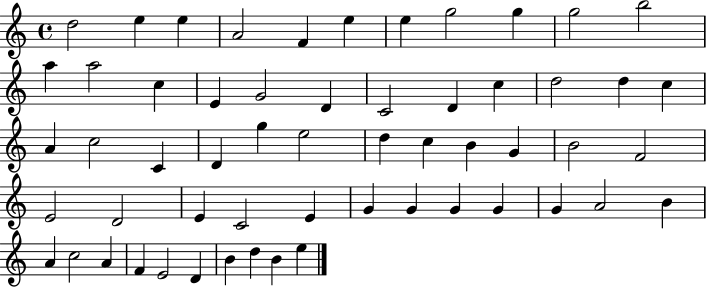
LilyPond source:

{
  \clef treble
  \time 4/4
  \defaultTimeSignature
  \key c \major
  d''2 e''4 e''4 | a'2 f'4 e''4 | e''4 g''2 g''4 | g''2 b''2 | \break a''4 a''2 c''4 | e'4 g'2 d'4 | c'2 d'4 c''4 | d''2 d''4 c''4 | \break a'4 c''2 c'4 | d'4 g''4 e''2 | d''4 c''4 b'4 g'4 | b'2 f'2 | \break e'2 d'2 | e'4 c'2 e'4 | g'4 g'4 g'4 g'4 | g'4 a'2 b'4 | \break a'4 c''2 a'4 | f'4 e'2 d'4 | b'4 d''4 b'4 e''4 | \bar "|."
}